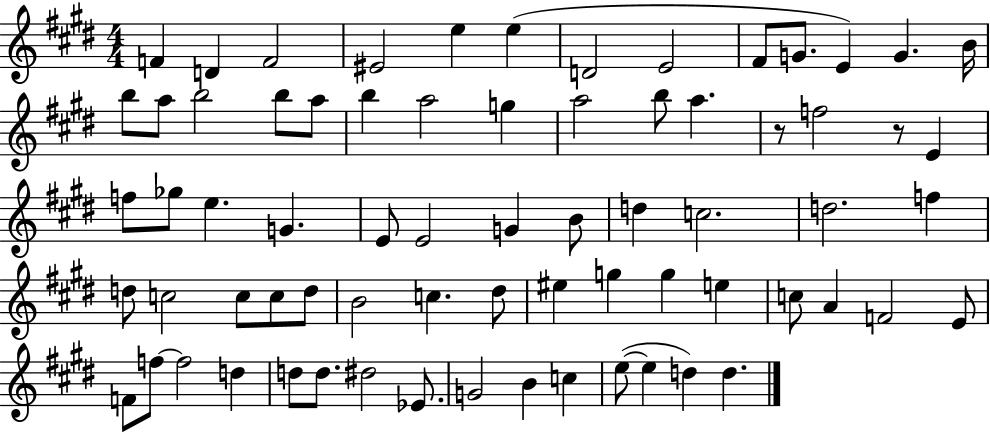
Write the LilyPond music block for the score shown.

{
  \clef treble
  \numericTimeSignature
  \time 4/4
  \key e \major
  f'4 d'4 f'2 | eis'2 e''4 e''4( | d'2 e'2 | fis'8 g'8. e'4) g'4. b'16 | \break b''8 a''8 b''2 b''8 a''8 | b''4 a''2 g''4 | a''2 b''8 a''4. | r8 f''2 r8 e'4 | \break f''8 ges''8 e''4. g'4. | e'8 e'2 g'4 b'8 | d''4 c''2. | d''2. f''4 | \break d''8 c''2 c''8 c''8 d''8 | b'2 c''4. dis''8 | eis''4 g''4 g''4 e''4 | c''8 a'4 f'2 e'8 | \break f'8 f''8~ f''2 d''4 | d''8 d''8. dis''2 ees'8. | g'2 b'4 c''4 | e''8~( e''4 d''4) d''4. | \break \bar "|."
}